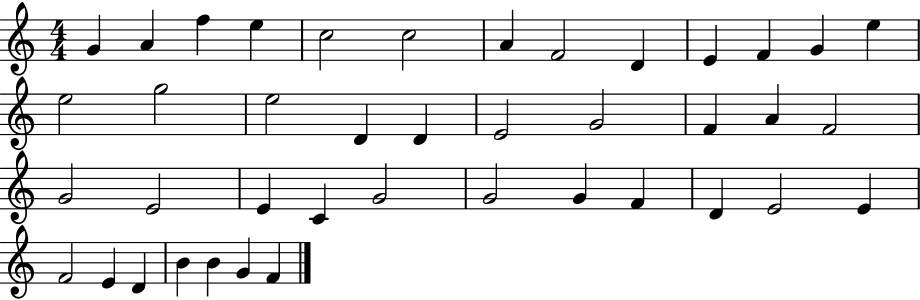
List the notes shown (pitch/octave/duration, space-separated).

G4/q A4/q F5/q E5/q C5/h C5/h A4/q F4/h D4/q E4/q F4/q G4/q E5/q E5/h G5/h E5/h D4/q D4/q E4/h G4/h F4/q A4/q F4/h G4/h E4/h E4/q C4/q G4/h G4/h G4/q F4/q D4/q E4/h E4/q F4/h E4/q D4/q B4/q B4/q G4/q F4/q